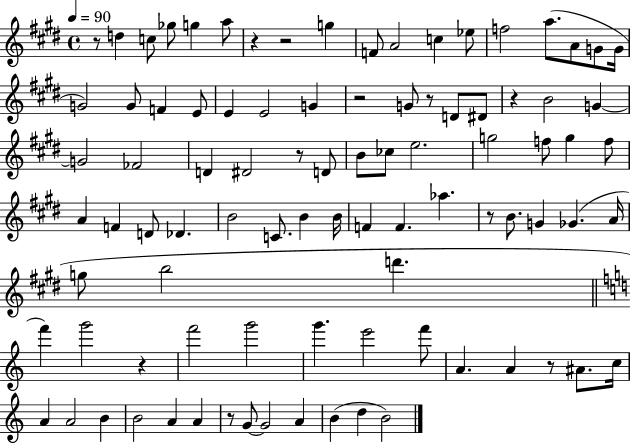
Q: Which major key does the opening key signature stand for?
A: E major